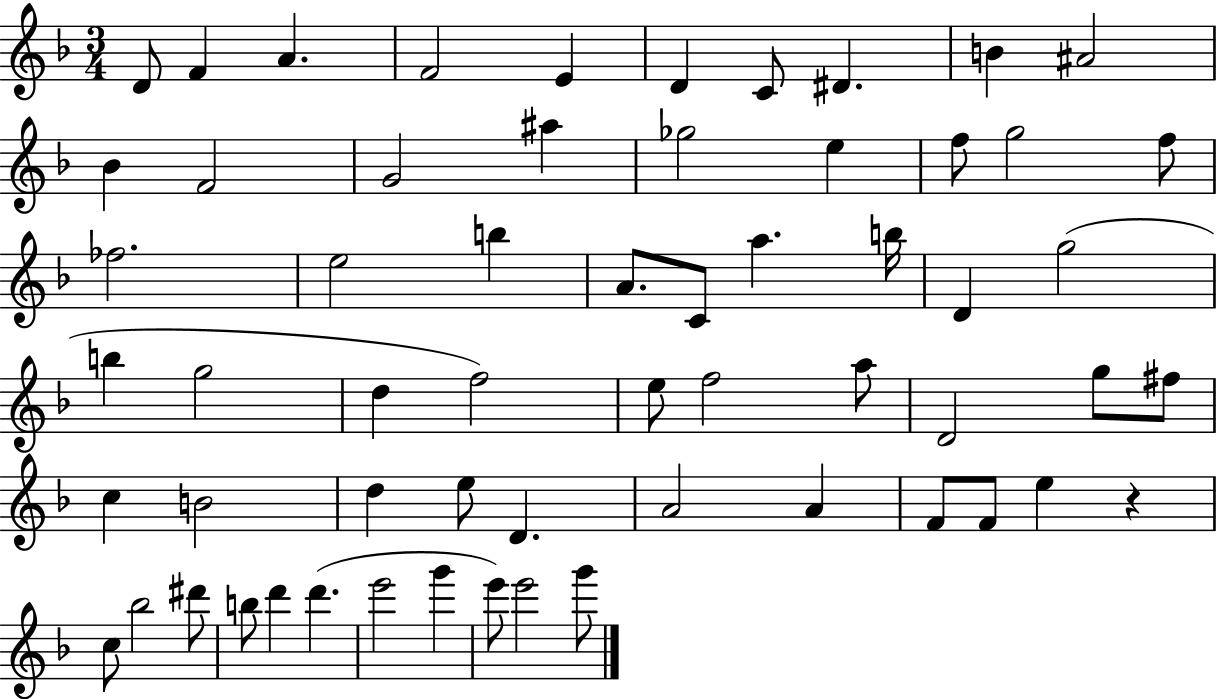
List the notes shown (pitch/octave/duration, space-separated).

D4/e F4/q A4/q. F4/h E4/q D4/q C4/e D#4/q. B4/q A#4/h Bb4/q F4/h G4/h A#5/q Gb5/h E5/q F5/e G5/h F5/e Fb5/h. E5/h B5/q A4/e. C4/e A5/q. B5/s D4/q G5/h B5/q G5/h D5/q F5/h E5/e F5/h A5/e D4/h G5/e F#5/e C5/q B4/h D5/q E5/e D4/q. A4/h A4/q F4/e F4/e E5/q R/q C5/e Bb5/h D#6/e B5/e D6/q D6/q. E6/h G6/q E6/e E6/h G6/e